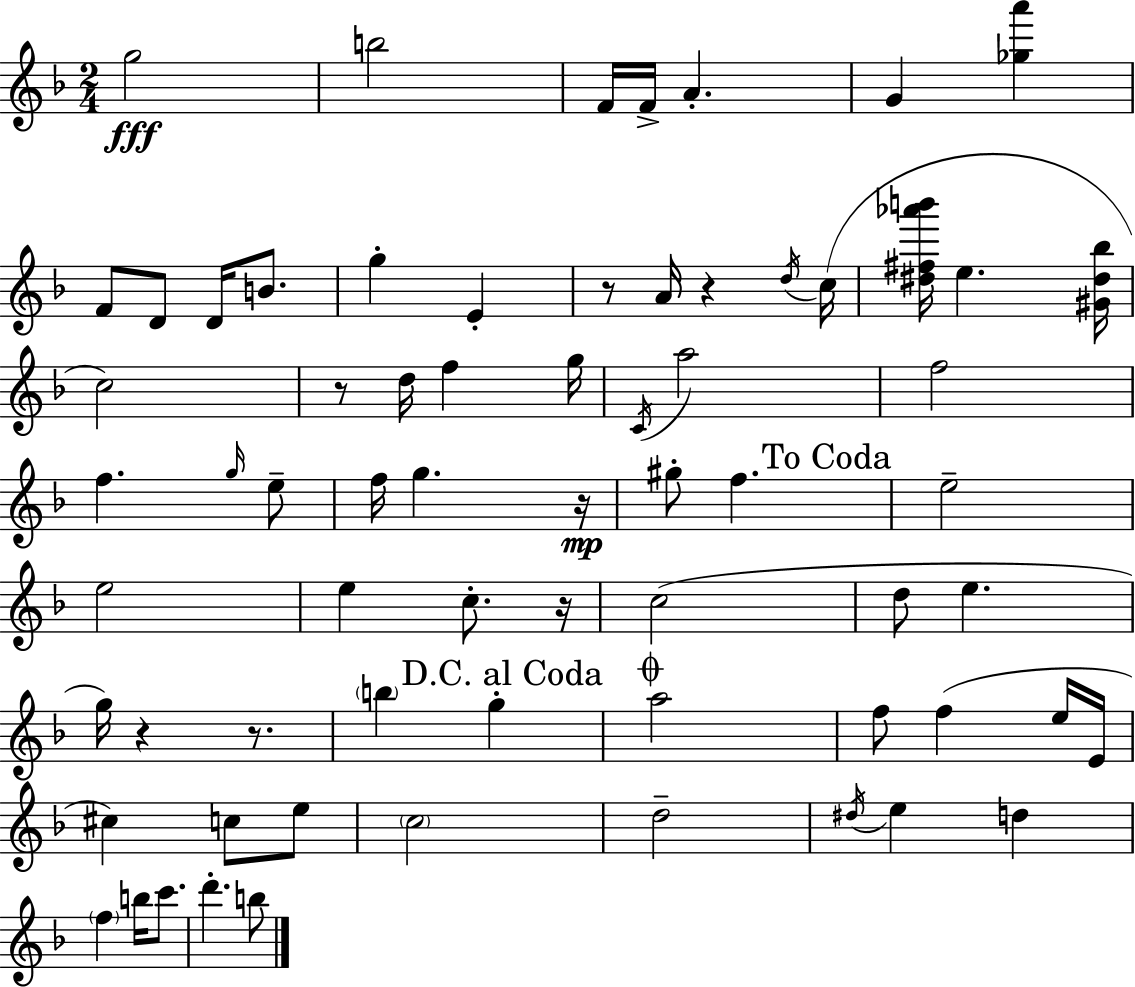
{
  \clef treble
  \numericTimeSignature
  \time 2/4
  \key d \minor
  g''2\fff | b''2 | f'16 f'16-> a'4.-. | g'4 <ges'' a'''>4 | \break f'8 d'8 d'16 b'8. | g''4-. e'4-. | r8 a'16 r4 \acciaccatura { d''16 }( c''16 | <dis'' fis'' aes''' b'''>16 e''4. <gis' dis'' bes''>16 | \break c''2) | r8 d''16 f''4 g''16 | \acciaccatura { c'16 } a''2 | f''2 | \break f''4. \grace { g''16 } e''8-- | f''16 g''4. r16\mp | gis''8-. f''4. | \once \override Score.RehearsalMark.break-visibility = #begin-of-line-invisible \once \override Score.RehearsalMark.self-alignment-X = #RIGHT \mark "To Coda" e''2-- | \break e''2 | e''4 c''8.-. r16 | c''2( | d''8 e''4. | \break g''16) r4 r8. | \parenthesize b''4 g''4-. | \once \override Score.RehearsalMark.break-visibility = #begin-of-line-invisible \once \override Score.RehearsalMark.self-alignment-X = #RIGHT \mark "D.C. al Coda" <>^\markup { \musicglyph "scripts.coda" } a''2 | f''8 f''4( e''16 e'16 | \break cis''4) c''8 e''8 | \parenthesize c''2 | d''2-- | \acciaccatura { dis''16 } e''4 d''4 | \break \parenthesize f''4 b''16 c'''8. | d'''4.-. b''8 | \bar "|."
}